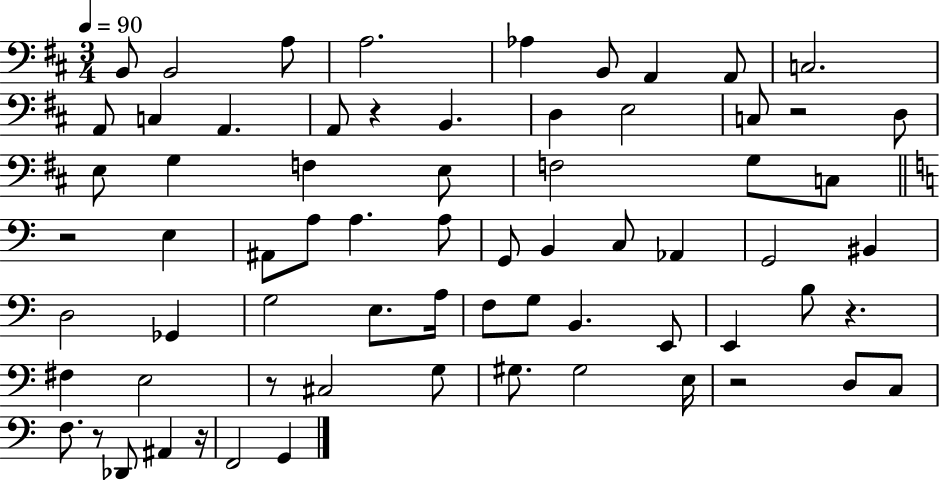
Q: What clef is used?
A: bass